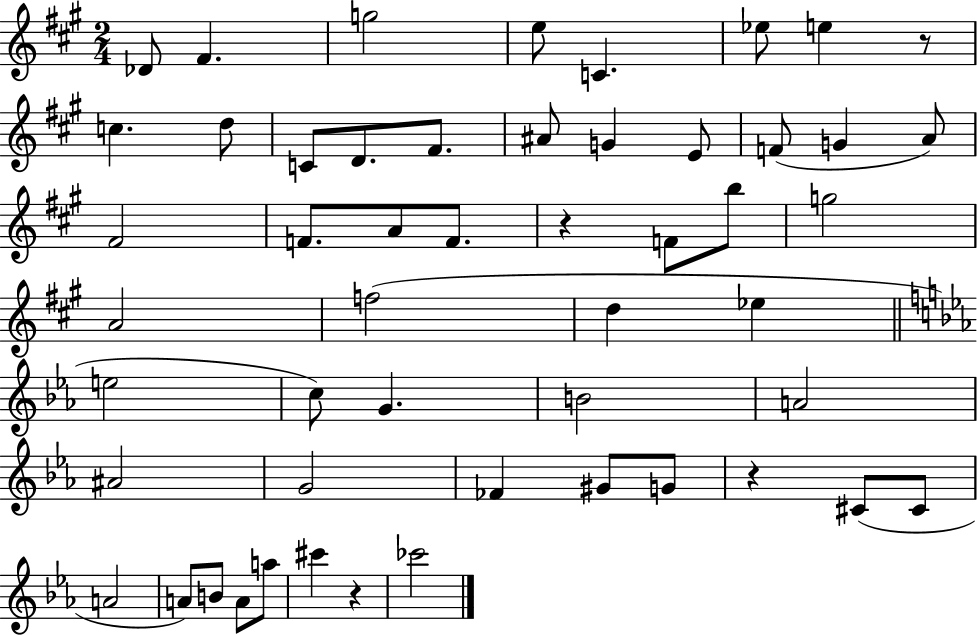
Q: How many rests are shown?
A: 4